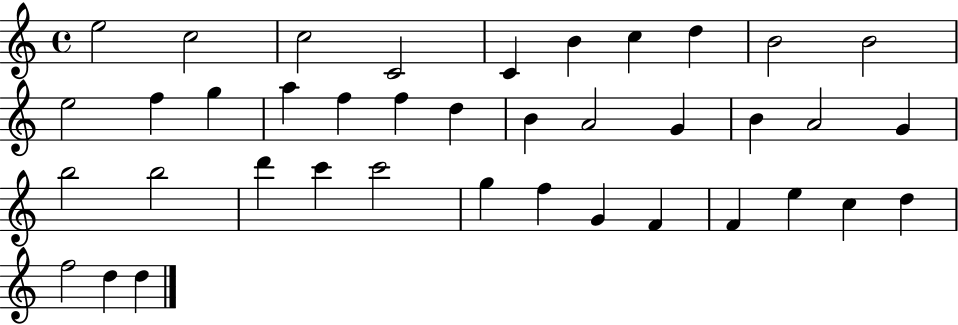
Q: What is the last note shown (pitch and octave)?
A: D5